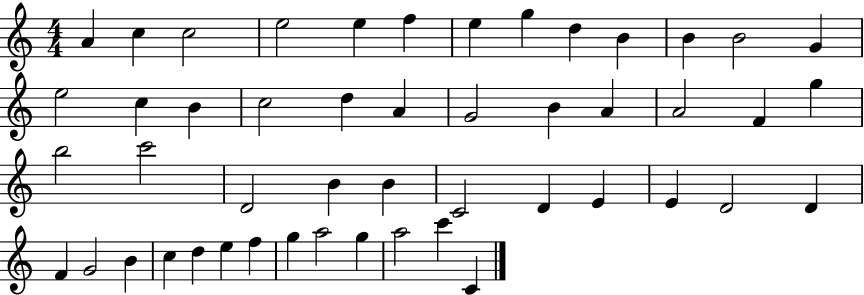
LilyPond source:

{
  \clef treble
  \numericTimeSignature
  \time 4/4
  \key c \major
  a'4 c''4 c''2 | e''2 e''4 f''4 | e''4 g''4 d''4 b'4 | b'4 b'2 g'4 | \break e''2 c''4 b'4 | c''2 d''4 a'4 | g'2 b'4 a'4 | a'2 f'4 g''4 | \break b''2 c'''2 | d'2 b'4 b'4 | c'2 d'4 e'4 | e'4 d'2 d'4 | \break f'4 g'2 b'4 | c''4 d''4 e''4 f''4 | g''4 a''2 g''4 | a''2 c'''4 c'4 | \break \bar "|."
}